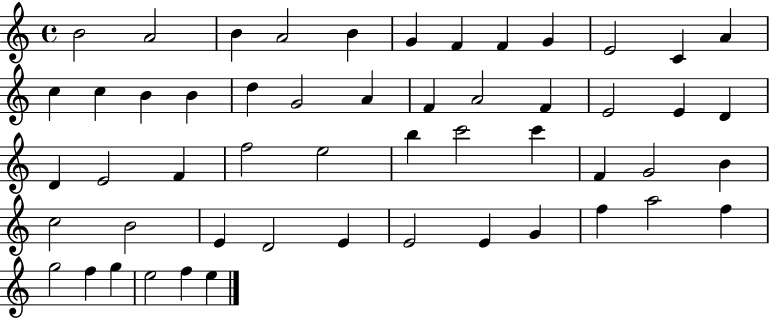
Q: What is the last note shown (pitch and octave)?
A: E5